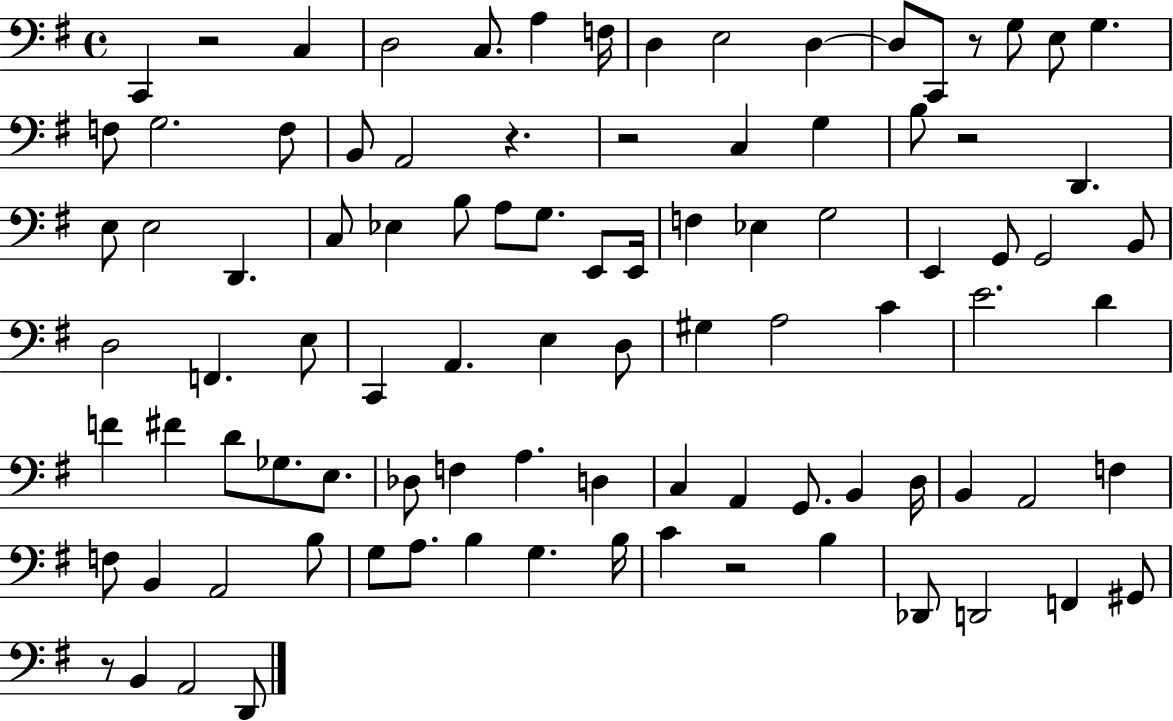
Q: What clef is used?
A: bass